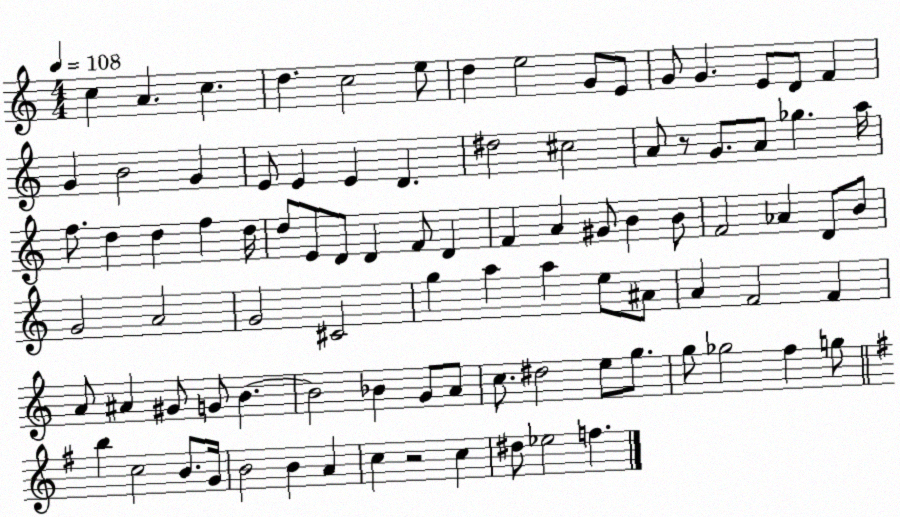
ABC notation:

X:1
T:
M:4/4
L:1/8
Q:1/4=108
K:C
c2 A3 c3 | d3 c4 e | d2 e4 G E | G G3 E D F2 |
G2 B4 G2 | E E2 E2 D3 | ^d4 ^c4 | A z G3/2 A _g3 a/2 |
f3/2 d2 d2 f2 d/2 | d E D D2 F D2 | F2 A2 ^G B2 B | F4 _A2 D B |
G4 A4 | G4 ^C4 | g2 a2 a2 e ^A | A2 F4 F2 |
A ^A2 ^G =G B3- | B4 _B2 G A | c3/2 ^d4 e g3/2 | g _g4 f2 =g ||
K:Em
b2 c4 B3/2 G/2 | B4 B2 A2 | c2 z4 c2 | ^d _e4 =f3 |]